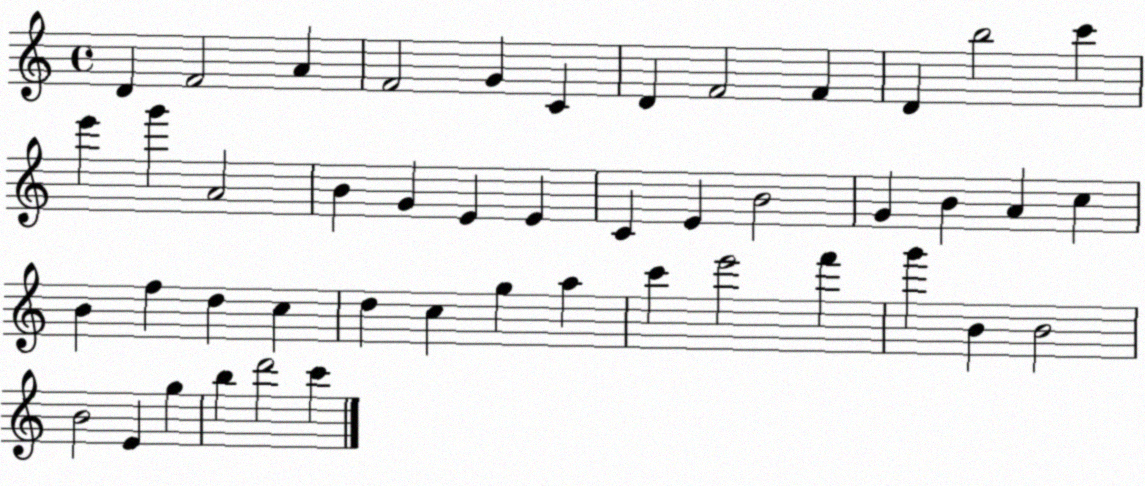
X:1
T:
M:C
L:1/8
K:C
D2 F4 A2 | F4 G2 C2 | D2 F4 F2 | D2 b4 c'2 |
e'2 g'2 A4 | B2 G2 E2 E2 | C2 E2 B4 | G2 B2 A2 c2 |
B2 f2 d2 c2 | d2 c2 g2 a2 | c'2 e'4 f'2 | g'2 B2 B4 |
B4 E2 g2 | b2 d'4 c'2 |]